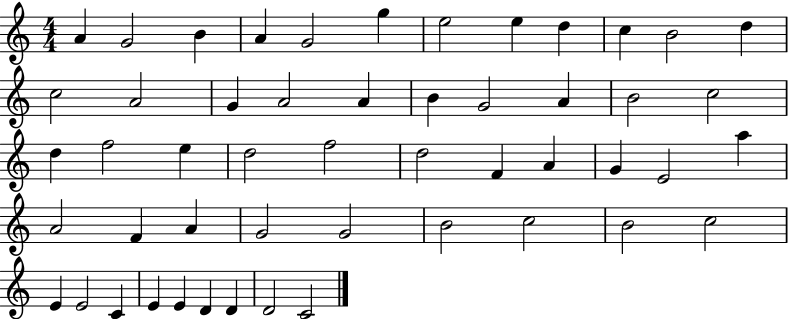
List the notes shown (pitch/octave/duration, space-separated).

A4/q G4/h B4/q A4/q G4/h G5/q E5/h E5/q D5/q C5/q B4/h D5/q C5/h A4/h G4/q A4/h A4/q B4/q G4/h A4/q B4/h C5/h D5/q F5/h E5/q D5/h F5/h D5/h F4/q A4/q G4/q E4/h A5/q A4/h F4/q A4/q G4/h G4/h B4/h C5/h B4/h C5/h E4/q E4/h C4/q E4/q E4/q D4/q D4/q D4/h C4/h